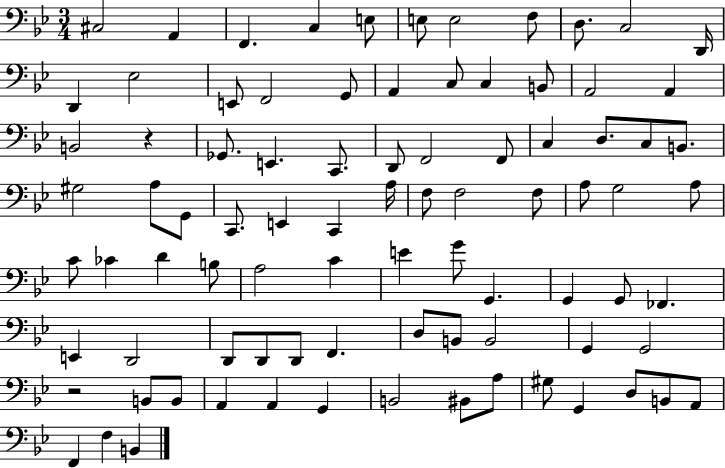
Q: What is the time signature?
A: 3/4